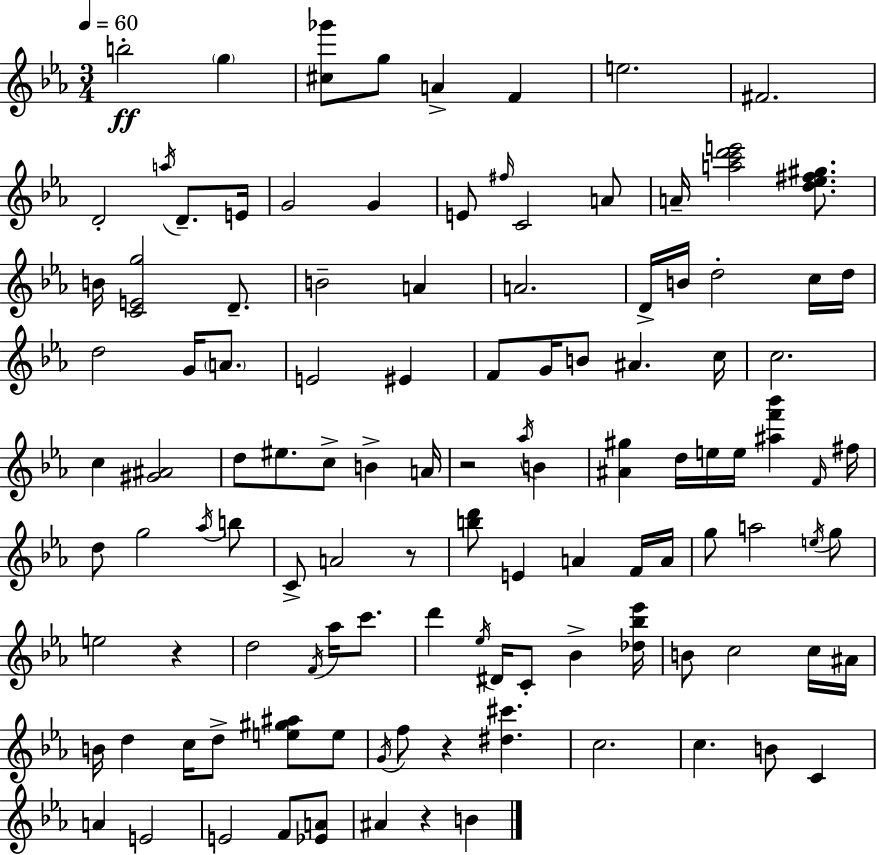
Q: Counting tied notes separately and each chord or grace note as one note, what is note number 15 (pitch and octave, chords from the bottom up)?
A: E4